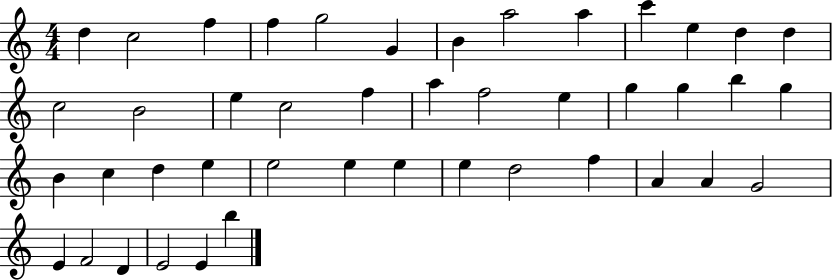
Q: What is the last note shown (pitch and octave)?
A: B5